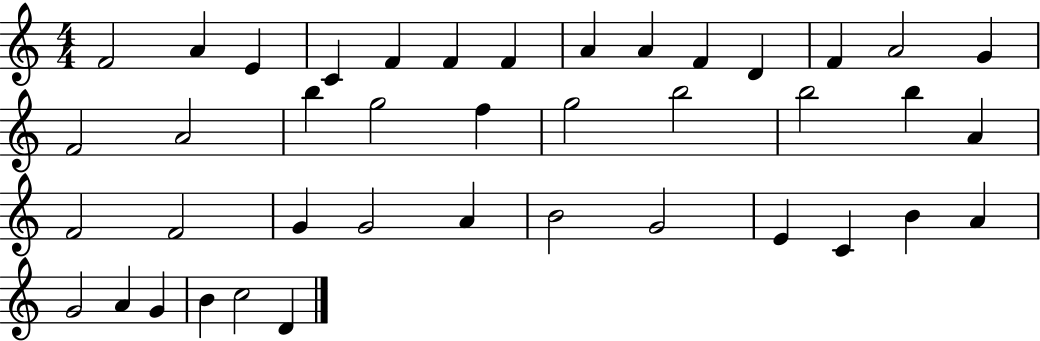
F4/h A4/q E4/q C4/q F4/q F4/q F4/q A4/q A4/q F4/q D4/q F4/q A4/h G4/q F4/h A4/h B5/q G5/h F5/q G5/h B5/h B5/h B5/q A4/q F4/h F4/h G4/q G4/h A4/q B4/h G4/h E4/q C4/q B4/q A4/q G4/h A4/q G4/q B4/q C5/h D4/q